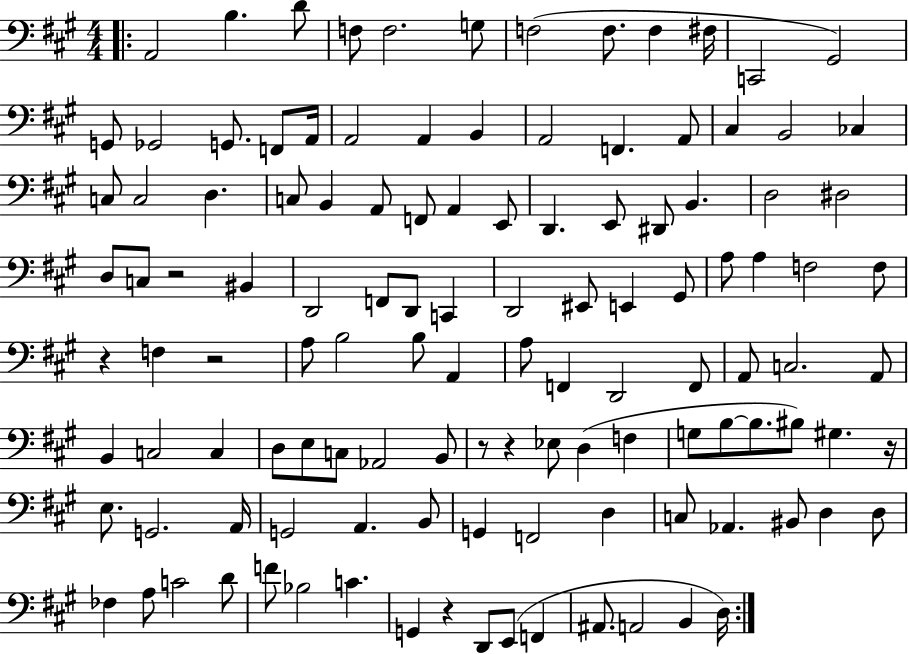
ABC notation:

X:1
T:
M:4/4
L:1/8
K:A clef=bass
|: A,,4 B,3 D | =F, =F,6 =G, | (=F,4 =F,3/2 =F,2 ^F,/2 | =C,,4 G,,4) |
=G,, _G,,4 =G,,3/2 =F,, A,,/2 | A,,4 A,,2 B,,2 | A,,4 =F,,3 A,, | C,2 B,,4 _C,2 |
=C, =C,4 D,3 | =C, B,,2 A,, =F,, A,,2 E,, | D,,3 E,, ^D,, B,,3 | D,4 ^D,4 |
D, =C, z4 ^B,,2 | D,,4 =F,, D,, =C,,2 | D,,4 ^E,, =E,,2 G,, | A, A,2 =F,4 =F, |
z2 =F,2 z4 | A, B,4 B, A,,2 | A, =F,,2 D,,4 =F,, | A,, =C,6 A,, |
B,,2 =C,4 =C,2 | D, E, =C, _A,,4 B,, | z z2 _E, (D,2 =F,2 | =G, B,- B,3/2 ^B,) ^G,3 z/2 |
E,3/2 =G,,6 A,,/2 | =G,,4 A,,3 B,, | =G,,2 =F,,4 D,2 | =C, _A,,3 ^B,, D,2 D, |
_F,2 A, =C4 D | =F _B,4 =C3 | =G,,2 z2 D,, (E,, =F,,2 | ^A,,3/2 =A,,4 B,,2 D,/2) :|